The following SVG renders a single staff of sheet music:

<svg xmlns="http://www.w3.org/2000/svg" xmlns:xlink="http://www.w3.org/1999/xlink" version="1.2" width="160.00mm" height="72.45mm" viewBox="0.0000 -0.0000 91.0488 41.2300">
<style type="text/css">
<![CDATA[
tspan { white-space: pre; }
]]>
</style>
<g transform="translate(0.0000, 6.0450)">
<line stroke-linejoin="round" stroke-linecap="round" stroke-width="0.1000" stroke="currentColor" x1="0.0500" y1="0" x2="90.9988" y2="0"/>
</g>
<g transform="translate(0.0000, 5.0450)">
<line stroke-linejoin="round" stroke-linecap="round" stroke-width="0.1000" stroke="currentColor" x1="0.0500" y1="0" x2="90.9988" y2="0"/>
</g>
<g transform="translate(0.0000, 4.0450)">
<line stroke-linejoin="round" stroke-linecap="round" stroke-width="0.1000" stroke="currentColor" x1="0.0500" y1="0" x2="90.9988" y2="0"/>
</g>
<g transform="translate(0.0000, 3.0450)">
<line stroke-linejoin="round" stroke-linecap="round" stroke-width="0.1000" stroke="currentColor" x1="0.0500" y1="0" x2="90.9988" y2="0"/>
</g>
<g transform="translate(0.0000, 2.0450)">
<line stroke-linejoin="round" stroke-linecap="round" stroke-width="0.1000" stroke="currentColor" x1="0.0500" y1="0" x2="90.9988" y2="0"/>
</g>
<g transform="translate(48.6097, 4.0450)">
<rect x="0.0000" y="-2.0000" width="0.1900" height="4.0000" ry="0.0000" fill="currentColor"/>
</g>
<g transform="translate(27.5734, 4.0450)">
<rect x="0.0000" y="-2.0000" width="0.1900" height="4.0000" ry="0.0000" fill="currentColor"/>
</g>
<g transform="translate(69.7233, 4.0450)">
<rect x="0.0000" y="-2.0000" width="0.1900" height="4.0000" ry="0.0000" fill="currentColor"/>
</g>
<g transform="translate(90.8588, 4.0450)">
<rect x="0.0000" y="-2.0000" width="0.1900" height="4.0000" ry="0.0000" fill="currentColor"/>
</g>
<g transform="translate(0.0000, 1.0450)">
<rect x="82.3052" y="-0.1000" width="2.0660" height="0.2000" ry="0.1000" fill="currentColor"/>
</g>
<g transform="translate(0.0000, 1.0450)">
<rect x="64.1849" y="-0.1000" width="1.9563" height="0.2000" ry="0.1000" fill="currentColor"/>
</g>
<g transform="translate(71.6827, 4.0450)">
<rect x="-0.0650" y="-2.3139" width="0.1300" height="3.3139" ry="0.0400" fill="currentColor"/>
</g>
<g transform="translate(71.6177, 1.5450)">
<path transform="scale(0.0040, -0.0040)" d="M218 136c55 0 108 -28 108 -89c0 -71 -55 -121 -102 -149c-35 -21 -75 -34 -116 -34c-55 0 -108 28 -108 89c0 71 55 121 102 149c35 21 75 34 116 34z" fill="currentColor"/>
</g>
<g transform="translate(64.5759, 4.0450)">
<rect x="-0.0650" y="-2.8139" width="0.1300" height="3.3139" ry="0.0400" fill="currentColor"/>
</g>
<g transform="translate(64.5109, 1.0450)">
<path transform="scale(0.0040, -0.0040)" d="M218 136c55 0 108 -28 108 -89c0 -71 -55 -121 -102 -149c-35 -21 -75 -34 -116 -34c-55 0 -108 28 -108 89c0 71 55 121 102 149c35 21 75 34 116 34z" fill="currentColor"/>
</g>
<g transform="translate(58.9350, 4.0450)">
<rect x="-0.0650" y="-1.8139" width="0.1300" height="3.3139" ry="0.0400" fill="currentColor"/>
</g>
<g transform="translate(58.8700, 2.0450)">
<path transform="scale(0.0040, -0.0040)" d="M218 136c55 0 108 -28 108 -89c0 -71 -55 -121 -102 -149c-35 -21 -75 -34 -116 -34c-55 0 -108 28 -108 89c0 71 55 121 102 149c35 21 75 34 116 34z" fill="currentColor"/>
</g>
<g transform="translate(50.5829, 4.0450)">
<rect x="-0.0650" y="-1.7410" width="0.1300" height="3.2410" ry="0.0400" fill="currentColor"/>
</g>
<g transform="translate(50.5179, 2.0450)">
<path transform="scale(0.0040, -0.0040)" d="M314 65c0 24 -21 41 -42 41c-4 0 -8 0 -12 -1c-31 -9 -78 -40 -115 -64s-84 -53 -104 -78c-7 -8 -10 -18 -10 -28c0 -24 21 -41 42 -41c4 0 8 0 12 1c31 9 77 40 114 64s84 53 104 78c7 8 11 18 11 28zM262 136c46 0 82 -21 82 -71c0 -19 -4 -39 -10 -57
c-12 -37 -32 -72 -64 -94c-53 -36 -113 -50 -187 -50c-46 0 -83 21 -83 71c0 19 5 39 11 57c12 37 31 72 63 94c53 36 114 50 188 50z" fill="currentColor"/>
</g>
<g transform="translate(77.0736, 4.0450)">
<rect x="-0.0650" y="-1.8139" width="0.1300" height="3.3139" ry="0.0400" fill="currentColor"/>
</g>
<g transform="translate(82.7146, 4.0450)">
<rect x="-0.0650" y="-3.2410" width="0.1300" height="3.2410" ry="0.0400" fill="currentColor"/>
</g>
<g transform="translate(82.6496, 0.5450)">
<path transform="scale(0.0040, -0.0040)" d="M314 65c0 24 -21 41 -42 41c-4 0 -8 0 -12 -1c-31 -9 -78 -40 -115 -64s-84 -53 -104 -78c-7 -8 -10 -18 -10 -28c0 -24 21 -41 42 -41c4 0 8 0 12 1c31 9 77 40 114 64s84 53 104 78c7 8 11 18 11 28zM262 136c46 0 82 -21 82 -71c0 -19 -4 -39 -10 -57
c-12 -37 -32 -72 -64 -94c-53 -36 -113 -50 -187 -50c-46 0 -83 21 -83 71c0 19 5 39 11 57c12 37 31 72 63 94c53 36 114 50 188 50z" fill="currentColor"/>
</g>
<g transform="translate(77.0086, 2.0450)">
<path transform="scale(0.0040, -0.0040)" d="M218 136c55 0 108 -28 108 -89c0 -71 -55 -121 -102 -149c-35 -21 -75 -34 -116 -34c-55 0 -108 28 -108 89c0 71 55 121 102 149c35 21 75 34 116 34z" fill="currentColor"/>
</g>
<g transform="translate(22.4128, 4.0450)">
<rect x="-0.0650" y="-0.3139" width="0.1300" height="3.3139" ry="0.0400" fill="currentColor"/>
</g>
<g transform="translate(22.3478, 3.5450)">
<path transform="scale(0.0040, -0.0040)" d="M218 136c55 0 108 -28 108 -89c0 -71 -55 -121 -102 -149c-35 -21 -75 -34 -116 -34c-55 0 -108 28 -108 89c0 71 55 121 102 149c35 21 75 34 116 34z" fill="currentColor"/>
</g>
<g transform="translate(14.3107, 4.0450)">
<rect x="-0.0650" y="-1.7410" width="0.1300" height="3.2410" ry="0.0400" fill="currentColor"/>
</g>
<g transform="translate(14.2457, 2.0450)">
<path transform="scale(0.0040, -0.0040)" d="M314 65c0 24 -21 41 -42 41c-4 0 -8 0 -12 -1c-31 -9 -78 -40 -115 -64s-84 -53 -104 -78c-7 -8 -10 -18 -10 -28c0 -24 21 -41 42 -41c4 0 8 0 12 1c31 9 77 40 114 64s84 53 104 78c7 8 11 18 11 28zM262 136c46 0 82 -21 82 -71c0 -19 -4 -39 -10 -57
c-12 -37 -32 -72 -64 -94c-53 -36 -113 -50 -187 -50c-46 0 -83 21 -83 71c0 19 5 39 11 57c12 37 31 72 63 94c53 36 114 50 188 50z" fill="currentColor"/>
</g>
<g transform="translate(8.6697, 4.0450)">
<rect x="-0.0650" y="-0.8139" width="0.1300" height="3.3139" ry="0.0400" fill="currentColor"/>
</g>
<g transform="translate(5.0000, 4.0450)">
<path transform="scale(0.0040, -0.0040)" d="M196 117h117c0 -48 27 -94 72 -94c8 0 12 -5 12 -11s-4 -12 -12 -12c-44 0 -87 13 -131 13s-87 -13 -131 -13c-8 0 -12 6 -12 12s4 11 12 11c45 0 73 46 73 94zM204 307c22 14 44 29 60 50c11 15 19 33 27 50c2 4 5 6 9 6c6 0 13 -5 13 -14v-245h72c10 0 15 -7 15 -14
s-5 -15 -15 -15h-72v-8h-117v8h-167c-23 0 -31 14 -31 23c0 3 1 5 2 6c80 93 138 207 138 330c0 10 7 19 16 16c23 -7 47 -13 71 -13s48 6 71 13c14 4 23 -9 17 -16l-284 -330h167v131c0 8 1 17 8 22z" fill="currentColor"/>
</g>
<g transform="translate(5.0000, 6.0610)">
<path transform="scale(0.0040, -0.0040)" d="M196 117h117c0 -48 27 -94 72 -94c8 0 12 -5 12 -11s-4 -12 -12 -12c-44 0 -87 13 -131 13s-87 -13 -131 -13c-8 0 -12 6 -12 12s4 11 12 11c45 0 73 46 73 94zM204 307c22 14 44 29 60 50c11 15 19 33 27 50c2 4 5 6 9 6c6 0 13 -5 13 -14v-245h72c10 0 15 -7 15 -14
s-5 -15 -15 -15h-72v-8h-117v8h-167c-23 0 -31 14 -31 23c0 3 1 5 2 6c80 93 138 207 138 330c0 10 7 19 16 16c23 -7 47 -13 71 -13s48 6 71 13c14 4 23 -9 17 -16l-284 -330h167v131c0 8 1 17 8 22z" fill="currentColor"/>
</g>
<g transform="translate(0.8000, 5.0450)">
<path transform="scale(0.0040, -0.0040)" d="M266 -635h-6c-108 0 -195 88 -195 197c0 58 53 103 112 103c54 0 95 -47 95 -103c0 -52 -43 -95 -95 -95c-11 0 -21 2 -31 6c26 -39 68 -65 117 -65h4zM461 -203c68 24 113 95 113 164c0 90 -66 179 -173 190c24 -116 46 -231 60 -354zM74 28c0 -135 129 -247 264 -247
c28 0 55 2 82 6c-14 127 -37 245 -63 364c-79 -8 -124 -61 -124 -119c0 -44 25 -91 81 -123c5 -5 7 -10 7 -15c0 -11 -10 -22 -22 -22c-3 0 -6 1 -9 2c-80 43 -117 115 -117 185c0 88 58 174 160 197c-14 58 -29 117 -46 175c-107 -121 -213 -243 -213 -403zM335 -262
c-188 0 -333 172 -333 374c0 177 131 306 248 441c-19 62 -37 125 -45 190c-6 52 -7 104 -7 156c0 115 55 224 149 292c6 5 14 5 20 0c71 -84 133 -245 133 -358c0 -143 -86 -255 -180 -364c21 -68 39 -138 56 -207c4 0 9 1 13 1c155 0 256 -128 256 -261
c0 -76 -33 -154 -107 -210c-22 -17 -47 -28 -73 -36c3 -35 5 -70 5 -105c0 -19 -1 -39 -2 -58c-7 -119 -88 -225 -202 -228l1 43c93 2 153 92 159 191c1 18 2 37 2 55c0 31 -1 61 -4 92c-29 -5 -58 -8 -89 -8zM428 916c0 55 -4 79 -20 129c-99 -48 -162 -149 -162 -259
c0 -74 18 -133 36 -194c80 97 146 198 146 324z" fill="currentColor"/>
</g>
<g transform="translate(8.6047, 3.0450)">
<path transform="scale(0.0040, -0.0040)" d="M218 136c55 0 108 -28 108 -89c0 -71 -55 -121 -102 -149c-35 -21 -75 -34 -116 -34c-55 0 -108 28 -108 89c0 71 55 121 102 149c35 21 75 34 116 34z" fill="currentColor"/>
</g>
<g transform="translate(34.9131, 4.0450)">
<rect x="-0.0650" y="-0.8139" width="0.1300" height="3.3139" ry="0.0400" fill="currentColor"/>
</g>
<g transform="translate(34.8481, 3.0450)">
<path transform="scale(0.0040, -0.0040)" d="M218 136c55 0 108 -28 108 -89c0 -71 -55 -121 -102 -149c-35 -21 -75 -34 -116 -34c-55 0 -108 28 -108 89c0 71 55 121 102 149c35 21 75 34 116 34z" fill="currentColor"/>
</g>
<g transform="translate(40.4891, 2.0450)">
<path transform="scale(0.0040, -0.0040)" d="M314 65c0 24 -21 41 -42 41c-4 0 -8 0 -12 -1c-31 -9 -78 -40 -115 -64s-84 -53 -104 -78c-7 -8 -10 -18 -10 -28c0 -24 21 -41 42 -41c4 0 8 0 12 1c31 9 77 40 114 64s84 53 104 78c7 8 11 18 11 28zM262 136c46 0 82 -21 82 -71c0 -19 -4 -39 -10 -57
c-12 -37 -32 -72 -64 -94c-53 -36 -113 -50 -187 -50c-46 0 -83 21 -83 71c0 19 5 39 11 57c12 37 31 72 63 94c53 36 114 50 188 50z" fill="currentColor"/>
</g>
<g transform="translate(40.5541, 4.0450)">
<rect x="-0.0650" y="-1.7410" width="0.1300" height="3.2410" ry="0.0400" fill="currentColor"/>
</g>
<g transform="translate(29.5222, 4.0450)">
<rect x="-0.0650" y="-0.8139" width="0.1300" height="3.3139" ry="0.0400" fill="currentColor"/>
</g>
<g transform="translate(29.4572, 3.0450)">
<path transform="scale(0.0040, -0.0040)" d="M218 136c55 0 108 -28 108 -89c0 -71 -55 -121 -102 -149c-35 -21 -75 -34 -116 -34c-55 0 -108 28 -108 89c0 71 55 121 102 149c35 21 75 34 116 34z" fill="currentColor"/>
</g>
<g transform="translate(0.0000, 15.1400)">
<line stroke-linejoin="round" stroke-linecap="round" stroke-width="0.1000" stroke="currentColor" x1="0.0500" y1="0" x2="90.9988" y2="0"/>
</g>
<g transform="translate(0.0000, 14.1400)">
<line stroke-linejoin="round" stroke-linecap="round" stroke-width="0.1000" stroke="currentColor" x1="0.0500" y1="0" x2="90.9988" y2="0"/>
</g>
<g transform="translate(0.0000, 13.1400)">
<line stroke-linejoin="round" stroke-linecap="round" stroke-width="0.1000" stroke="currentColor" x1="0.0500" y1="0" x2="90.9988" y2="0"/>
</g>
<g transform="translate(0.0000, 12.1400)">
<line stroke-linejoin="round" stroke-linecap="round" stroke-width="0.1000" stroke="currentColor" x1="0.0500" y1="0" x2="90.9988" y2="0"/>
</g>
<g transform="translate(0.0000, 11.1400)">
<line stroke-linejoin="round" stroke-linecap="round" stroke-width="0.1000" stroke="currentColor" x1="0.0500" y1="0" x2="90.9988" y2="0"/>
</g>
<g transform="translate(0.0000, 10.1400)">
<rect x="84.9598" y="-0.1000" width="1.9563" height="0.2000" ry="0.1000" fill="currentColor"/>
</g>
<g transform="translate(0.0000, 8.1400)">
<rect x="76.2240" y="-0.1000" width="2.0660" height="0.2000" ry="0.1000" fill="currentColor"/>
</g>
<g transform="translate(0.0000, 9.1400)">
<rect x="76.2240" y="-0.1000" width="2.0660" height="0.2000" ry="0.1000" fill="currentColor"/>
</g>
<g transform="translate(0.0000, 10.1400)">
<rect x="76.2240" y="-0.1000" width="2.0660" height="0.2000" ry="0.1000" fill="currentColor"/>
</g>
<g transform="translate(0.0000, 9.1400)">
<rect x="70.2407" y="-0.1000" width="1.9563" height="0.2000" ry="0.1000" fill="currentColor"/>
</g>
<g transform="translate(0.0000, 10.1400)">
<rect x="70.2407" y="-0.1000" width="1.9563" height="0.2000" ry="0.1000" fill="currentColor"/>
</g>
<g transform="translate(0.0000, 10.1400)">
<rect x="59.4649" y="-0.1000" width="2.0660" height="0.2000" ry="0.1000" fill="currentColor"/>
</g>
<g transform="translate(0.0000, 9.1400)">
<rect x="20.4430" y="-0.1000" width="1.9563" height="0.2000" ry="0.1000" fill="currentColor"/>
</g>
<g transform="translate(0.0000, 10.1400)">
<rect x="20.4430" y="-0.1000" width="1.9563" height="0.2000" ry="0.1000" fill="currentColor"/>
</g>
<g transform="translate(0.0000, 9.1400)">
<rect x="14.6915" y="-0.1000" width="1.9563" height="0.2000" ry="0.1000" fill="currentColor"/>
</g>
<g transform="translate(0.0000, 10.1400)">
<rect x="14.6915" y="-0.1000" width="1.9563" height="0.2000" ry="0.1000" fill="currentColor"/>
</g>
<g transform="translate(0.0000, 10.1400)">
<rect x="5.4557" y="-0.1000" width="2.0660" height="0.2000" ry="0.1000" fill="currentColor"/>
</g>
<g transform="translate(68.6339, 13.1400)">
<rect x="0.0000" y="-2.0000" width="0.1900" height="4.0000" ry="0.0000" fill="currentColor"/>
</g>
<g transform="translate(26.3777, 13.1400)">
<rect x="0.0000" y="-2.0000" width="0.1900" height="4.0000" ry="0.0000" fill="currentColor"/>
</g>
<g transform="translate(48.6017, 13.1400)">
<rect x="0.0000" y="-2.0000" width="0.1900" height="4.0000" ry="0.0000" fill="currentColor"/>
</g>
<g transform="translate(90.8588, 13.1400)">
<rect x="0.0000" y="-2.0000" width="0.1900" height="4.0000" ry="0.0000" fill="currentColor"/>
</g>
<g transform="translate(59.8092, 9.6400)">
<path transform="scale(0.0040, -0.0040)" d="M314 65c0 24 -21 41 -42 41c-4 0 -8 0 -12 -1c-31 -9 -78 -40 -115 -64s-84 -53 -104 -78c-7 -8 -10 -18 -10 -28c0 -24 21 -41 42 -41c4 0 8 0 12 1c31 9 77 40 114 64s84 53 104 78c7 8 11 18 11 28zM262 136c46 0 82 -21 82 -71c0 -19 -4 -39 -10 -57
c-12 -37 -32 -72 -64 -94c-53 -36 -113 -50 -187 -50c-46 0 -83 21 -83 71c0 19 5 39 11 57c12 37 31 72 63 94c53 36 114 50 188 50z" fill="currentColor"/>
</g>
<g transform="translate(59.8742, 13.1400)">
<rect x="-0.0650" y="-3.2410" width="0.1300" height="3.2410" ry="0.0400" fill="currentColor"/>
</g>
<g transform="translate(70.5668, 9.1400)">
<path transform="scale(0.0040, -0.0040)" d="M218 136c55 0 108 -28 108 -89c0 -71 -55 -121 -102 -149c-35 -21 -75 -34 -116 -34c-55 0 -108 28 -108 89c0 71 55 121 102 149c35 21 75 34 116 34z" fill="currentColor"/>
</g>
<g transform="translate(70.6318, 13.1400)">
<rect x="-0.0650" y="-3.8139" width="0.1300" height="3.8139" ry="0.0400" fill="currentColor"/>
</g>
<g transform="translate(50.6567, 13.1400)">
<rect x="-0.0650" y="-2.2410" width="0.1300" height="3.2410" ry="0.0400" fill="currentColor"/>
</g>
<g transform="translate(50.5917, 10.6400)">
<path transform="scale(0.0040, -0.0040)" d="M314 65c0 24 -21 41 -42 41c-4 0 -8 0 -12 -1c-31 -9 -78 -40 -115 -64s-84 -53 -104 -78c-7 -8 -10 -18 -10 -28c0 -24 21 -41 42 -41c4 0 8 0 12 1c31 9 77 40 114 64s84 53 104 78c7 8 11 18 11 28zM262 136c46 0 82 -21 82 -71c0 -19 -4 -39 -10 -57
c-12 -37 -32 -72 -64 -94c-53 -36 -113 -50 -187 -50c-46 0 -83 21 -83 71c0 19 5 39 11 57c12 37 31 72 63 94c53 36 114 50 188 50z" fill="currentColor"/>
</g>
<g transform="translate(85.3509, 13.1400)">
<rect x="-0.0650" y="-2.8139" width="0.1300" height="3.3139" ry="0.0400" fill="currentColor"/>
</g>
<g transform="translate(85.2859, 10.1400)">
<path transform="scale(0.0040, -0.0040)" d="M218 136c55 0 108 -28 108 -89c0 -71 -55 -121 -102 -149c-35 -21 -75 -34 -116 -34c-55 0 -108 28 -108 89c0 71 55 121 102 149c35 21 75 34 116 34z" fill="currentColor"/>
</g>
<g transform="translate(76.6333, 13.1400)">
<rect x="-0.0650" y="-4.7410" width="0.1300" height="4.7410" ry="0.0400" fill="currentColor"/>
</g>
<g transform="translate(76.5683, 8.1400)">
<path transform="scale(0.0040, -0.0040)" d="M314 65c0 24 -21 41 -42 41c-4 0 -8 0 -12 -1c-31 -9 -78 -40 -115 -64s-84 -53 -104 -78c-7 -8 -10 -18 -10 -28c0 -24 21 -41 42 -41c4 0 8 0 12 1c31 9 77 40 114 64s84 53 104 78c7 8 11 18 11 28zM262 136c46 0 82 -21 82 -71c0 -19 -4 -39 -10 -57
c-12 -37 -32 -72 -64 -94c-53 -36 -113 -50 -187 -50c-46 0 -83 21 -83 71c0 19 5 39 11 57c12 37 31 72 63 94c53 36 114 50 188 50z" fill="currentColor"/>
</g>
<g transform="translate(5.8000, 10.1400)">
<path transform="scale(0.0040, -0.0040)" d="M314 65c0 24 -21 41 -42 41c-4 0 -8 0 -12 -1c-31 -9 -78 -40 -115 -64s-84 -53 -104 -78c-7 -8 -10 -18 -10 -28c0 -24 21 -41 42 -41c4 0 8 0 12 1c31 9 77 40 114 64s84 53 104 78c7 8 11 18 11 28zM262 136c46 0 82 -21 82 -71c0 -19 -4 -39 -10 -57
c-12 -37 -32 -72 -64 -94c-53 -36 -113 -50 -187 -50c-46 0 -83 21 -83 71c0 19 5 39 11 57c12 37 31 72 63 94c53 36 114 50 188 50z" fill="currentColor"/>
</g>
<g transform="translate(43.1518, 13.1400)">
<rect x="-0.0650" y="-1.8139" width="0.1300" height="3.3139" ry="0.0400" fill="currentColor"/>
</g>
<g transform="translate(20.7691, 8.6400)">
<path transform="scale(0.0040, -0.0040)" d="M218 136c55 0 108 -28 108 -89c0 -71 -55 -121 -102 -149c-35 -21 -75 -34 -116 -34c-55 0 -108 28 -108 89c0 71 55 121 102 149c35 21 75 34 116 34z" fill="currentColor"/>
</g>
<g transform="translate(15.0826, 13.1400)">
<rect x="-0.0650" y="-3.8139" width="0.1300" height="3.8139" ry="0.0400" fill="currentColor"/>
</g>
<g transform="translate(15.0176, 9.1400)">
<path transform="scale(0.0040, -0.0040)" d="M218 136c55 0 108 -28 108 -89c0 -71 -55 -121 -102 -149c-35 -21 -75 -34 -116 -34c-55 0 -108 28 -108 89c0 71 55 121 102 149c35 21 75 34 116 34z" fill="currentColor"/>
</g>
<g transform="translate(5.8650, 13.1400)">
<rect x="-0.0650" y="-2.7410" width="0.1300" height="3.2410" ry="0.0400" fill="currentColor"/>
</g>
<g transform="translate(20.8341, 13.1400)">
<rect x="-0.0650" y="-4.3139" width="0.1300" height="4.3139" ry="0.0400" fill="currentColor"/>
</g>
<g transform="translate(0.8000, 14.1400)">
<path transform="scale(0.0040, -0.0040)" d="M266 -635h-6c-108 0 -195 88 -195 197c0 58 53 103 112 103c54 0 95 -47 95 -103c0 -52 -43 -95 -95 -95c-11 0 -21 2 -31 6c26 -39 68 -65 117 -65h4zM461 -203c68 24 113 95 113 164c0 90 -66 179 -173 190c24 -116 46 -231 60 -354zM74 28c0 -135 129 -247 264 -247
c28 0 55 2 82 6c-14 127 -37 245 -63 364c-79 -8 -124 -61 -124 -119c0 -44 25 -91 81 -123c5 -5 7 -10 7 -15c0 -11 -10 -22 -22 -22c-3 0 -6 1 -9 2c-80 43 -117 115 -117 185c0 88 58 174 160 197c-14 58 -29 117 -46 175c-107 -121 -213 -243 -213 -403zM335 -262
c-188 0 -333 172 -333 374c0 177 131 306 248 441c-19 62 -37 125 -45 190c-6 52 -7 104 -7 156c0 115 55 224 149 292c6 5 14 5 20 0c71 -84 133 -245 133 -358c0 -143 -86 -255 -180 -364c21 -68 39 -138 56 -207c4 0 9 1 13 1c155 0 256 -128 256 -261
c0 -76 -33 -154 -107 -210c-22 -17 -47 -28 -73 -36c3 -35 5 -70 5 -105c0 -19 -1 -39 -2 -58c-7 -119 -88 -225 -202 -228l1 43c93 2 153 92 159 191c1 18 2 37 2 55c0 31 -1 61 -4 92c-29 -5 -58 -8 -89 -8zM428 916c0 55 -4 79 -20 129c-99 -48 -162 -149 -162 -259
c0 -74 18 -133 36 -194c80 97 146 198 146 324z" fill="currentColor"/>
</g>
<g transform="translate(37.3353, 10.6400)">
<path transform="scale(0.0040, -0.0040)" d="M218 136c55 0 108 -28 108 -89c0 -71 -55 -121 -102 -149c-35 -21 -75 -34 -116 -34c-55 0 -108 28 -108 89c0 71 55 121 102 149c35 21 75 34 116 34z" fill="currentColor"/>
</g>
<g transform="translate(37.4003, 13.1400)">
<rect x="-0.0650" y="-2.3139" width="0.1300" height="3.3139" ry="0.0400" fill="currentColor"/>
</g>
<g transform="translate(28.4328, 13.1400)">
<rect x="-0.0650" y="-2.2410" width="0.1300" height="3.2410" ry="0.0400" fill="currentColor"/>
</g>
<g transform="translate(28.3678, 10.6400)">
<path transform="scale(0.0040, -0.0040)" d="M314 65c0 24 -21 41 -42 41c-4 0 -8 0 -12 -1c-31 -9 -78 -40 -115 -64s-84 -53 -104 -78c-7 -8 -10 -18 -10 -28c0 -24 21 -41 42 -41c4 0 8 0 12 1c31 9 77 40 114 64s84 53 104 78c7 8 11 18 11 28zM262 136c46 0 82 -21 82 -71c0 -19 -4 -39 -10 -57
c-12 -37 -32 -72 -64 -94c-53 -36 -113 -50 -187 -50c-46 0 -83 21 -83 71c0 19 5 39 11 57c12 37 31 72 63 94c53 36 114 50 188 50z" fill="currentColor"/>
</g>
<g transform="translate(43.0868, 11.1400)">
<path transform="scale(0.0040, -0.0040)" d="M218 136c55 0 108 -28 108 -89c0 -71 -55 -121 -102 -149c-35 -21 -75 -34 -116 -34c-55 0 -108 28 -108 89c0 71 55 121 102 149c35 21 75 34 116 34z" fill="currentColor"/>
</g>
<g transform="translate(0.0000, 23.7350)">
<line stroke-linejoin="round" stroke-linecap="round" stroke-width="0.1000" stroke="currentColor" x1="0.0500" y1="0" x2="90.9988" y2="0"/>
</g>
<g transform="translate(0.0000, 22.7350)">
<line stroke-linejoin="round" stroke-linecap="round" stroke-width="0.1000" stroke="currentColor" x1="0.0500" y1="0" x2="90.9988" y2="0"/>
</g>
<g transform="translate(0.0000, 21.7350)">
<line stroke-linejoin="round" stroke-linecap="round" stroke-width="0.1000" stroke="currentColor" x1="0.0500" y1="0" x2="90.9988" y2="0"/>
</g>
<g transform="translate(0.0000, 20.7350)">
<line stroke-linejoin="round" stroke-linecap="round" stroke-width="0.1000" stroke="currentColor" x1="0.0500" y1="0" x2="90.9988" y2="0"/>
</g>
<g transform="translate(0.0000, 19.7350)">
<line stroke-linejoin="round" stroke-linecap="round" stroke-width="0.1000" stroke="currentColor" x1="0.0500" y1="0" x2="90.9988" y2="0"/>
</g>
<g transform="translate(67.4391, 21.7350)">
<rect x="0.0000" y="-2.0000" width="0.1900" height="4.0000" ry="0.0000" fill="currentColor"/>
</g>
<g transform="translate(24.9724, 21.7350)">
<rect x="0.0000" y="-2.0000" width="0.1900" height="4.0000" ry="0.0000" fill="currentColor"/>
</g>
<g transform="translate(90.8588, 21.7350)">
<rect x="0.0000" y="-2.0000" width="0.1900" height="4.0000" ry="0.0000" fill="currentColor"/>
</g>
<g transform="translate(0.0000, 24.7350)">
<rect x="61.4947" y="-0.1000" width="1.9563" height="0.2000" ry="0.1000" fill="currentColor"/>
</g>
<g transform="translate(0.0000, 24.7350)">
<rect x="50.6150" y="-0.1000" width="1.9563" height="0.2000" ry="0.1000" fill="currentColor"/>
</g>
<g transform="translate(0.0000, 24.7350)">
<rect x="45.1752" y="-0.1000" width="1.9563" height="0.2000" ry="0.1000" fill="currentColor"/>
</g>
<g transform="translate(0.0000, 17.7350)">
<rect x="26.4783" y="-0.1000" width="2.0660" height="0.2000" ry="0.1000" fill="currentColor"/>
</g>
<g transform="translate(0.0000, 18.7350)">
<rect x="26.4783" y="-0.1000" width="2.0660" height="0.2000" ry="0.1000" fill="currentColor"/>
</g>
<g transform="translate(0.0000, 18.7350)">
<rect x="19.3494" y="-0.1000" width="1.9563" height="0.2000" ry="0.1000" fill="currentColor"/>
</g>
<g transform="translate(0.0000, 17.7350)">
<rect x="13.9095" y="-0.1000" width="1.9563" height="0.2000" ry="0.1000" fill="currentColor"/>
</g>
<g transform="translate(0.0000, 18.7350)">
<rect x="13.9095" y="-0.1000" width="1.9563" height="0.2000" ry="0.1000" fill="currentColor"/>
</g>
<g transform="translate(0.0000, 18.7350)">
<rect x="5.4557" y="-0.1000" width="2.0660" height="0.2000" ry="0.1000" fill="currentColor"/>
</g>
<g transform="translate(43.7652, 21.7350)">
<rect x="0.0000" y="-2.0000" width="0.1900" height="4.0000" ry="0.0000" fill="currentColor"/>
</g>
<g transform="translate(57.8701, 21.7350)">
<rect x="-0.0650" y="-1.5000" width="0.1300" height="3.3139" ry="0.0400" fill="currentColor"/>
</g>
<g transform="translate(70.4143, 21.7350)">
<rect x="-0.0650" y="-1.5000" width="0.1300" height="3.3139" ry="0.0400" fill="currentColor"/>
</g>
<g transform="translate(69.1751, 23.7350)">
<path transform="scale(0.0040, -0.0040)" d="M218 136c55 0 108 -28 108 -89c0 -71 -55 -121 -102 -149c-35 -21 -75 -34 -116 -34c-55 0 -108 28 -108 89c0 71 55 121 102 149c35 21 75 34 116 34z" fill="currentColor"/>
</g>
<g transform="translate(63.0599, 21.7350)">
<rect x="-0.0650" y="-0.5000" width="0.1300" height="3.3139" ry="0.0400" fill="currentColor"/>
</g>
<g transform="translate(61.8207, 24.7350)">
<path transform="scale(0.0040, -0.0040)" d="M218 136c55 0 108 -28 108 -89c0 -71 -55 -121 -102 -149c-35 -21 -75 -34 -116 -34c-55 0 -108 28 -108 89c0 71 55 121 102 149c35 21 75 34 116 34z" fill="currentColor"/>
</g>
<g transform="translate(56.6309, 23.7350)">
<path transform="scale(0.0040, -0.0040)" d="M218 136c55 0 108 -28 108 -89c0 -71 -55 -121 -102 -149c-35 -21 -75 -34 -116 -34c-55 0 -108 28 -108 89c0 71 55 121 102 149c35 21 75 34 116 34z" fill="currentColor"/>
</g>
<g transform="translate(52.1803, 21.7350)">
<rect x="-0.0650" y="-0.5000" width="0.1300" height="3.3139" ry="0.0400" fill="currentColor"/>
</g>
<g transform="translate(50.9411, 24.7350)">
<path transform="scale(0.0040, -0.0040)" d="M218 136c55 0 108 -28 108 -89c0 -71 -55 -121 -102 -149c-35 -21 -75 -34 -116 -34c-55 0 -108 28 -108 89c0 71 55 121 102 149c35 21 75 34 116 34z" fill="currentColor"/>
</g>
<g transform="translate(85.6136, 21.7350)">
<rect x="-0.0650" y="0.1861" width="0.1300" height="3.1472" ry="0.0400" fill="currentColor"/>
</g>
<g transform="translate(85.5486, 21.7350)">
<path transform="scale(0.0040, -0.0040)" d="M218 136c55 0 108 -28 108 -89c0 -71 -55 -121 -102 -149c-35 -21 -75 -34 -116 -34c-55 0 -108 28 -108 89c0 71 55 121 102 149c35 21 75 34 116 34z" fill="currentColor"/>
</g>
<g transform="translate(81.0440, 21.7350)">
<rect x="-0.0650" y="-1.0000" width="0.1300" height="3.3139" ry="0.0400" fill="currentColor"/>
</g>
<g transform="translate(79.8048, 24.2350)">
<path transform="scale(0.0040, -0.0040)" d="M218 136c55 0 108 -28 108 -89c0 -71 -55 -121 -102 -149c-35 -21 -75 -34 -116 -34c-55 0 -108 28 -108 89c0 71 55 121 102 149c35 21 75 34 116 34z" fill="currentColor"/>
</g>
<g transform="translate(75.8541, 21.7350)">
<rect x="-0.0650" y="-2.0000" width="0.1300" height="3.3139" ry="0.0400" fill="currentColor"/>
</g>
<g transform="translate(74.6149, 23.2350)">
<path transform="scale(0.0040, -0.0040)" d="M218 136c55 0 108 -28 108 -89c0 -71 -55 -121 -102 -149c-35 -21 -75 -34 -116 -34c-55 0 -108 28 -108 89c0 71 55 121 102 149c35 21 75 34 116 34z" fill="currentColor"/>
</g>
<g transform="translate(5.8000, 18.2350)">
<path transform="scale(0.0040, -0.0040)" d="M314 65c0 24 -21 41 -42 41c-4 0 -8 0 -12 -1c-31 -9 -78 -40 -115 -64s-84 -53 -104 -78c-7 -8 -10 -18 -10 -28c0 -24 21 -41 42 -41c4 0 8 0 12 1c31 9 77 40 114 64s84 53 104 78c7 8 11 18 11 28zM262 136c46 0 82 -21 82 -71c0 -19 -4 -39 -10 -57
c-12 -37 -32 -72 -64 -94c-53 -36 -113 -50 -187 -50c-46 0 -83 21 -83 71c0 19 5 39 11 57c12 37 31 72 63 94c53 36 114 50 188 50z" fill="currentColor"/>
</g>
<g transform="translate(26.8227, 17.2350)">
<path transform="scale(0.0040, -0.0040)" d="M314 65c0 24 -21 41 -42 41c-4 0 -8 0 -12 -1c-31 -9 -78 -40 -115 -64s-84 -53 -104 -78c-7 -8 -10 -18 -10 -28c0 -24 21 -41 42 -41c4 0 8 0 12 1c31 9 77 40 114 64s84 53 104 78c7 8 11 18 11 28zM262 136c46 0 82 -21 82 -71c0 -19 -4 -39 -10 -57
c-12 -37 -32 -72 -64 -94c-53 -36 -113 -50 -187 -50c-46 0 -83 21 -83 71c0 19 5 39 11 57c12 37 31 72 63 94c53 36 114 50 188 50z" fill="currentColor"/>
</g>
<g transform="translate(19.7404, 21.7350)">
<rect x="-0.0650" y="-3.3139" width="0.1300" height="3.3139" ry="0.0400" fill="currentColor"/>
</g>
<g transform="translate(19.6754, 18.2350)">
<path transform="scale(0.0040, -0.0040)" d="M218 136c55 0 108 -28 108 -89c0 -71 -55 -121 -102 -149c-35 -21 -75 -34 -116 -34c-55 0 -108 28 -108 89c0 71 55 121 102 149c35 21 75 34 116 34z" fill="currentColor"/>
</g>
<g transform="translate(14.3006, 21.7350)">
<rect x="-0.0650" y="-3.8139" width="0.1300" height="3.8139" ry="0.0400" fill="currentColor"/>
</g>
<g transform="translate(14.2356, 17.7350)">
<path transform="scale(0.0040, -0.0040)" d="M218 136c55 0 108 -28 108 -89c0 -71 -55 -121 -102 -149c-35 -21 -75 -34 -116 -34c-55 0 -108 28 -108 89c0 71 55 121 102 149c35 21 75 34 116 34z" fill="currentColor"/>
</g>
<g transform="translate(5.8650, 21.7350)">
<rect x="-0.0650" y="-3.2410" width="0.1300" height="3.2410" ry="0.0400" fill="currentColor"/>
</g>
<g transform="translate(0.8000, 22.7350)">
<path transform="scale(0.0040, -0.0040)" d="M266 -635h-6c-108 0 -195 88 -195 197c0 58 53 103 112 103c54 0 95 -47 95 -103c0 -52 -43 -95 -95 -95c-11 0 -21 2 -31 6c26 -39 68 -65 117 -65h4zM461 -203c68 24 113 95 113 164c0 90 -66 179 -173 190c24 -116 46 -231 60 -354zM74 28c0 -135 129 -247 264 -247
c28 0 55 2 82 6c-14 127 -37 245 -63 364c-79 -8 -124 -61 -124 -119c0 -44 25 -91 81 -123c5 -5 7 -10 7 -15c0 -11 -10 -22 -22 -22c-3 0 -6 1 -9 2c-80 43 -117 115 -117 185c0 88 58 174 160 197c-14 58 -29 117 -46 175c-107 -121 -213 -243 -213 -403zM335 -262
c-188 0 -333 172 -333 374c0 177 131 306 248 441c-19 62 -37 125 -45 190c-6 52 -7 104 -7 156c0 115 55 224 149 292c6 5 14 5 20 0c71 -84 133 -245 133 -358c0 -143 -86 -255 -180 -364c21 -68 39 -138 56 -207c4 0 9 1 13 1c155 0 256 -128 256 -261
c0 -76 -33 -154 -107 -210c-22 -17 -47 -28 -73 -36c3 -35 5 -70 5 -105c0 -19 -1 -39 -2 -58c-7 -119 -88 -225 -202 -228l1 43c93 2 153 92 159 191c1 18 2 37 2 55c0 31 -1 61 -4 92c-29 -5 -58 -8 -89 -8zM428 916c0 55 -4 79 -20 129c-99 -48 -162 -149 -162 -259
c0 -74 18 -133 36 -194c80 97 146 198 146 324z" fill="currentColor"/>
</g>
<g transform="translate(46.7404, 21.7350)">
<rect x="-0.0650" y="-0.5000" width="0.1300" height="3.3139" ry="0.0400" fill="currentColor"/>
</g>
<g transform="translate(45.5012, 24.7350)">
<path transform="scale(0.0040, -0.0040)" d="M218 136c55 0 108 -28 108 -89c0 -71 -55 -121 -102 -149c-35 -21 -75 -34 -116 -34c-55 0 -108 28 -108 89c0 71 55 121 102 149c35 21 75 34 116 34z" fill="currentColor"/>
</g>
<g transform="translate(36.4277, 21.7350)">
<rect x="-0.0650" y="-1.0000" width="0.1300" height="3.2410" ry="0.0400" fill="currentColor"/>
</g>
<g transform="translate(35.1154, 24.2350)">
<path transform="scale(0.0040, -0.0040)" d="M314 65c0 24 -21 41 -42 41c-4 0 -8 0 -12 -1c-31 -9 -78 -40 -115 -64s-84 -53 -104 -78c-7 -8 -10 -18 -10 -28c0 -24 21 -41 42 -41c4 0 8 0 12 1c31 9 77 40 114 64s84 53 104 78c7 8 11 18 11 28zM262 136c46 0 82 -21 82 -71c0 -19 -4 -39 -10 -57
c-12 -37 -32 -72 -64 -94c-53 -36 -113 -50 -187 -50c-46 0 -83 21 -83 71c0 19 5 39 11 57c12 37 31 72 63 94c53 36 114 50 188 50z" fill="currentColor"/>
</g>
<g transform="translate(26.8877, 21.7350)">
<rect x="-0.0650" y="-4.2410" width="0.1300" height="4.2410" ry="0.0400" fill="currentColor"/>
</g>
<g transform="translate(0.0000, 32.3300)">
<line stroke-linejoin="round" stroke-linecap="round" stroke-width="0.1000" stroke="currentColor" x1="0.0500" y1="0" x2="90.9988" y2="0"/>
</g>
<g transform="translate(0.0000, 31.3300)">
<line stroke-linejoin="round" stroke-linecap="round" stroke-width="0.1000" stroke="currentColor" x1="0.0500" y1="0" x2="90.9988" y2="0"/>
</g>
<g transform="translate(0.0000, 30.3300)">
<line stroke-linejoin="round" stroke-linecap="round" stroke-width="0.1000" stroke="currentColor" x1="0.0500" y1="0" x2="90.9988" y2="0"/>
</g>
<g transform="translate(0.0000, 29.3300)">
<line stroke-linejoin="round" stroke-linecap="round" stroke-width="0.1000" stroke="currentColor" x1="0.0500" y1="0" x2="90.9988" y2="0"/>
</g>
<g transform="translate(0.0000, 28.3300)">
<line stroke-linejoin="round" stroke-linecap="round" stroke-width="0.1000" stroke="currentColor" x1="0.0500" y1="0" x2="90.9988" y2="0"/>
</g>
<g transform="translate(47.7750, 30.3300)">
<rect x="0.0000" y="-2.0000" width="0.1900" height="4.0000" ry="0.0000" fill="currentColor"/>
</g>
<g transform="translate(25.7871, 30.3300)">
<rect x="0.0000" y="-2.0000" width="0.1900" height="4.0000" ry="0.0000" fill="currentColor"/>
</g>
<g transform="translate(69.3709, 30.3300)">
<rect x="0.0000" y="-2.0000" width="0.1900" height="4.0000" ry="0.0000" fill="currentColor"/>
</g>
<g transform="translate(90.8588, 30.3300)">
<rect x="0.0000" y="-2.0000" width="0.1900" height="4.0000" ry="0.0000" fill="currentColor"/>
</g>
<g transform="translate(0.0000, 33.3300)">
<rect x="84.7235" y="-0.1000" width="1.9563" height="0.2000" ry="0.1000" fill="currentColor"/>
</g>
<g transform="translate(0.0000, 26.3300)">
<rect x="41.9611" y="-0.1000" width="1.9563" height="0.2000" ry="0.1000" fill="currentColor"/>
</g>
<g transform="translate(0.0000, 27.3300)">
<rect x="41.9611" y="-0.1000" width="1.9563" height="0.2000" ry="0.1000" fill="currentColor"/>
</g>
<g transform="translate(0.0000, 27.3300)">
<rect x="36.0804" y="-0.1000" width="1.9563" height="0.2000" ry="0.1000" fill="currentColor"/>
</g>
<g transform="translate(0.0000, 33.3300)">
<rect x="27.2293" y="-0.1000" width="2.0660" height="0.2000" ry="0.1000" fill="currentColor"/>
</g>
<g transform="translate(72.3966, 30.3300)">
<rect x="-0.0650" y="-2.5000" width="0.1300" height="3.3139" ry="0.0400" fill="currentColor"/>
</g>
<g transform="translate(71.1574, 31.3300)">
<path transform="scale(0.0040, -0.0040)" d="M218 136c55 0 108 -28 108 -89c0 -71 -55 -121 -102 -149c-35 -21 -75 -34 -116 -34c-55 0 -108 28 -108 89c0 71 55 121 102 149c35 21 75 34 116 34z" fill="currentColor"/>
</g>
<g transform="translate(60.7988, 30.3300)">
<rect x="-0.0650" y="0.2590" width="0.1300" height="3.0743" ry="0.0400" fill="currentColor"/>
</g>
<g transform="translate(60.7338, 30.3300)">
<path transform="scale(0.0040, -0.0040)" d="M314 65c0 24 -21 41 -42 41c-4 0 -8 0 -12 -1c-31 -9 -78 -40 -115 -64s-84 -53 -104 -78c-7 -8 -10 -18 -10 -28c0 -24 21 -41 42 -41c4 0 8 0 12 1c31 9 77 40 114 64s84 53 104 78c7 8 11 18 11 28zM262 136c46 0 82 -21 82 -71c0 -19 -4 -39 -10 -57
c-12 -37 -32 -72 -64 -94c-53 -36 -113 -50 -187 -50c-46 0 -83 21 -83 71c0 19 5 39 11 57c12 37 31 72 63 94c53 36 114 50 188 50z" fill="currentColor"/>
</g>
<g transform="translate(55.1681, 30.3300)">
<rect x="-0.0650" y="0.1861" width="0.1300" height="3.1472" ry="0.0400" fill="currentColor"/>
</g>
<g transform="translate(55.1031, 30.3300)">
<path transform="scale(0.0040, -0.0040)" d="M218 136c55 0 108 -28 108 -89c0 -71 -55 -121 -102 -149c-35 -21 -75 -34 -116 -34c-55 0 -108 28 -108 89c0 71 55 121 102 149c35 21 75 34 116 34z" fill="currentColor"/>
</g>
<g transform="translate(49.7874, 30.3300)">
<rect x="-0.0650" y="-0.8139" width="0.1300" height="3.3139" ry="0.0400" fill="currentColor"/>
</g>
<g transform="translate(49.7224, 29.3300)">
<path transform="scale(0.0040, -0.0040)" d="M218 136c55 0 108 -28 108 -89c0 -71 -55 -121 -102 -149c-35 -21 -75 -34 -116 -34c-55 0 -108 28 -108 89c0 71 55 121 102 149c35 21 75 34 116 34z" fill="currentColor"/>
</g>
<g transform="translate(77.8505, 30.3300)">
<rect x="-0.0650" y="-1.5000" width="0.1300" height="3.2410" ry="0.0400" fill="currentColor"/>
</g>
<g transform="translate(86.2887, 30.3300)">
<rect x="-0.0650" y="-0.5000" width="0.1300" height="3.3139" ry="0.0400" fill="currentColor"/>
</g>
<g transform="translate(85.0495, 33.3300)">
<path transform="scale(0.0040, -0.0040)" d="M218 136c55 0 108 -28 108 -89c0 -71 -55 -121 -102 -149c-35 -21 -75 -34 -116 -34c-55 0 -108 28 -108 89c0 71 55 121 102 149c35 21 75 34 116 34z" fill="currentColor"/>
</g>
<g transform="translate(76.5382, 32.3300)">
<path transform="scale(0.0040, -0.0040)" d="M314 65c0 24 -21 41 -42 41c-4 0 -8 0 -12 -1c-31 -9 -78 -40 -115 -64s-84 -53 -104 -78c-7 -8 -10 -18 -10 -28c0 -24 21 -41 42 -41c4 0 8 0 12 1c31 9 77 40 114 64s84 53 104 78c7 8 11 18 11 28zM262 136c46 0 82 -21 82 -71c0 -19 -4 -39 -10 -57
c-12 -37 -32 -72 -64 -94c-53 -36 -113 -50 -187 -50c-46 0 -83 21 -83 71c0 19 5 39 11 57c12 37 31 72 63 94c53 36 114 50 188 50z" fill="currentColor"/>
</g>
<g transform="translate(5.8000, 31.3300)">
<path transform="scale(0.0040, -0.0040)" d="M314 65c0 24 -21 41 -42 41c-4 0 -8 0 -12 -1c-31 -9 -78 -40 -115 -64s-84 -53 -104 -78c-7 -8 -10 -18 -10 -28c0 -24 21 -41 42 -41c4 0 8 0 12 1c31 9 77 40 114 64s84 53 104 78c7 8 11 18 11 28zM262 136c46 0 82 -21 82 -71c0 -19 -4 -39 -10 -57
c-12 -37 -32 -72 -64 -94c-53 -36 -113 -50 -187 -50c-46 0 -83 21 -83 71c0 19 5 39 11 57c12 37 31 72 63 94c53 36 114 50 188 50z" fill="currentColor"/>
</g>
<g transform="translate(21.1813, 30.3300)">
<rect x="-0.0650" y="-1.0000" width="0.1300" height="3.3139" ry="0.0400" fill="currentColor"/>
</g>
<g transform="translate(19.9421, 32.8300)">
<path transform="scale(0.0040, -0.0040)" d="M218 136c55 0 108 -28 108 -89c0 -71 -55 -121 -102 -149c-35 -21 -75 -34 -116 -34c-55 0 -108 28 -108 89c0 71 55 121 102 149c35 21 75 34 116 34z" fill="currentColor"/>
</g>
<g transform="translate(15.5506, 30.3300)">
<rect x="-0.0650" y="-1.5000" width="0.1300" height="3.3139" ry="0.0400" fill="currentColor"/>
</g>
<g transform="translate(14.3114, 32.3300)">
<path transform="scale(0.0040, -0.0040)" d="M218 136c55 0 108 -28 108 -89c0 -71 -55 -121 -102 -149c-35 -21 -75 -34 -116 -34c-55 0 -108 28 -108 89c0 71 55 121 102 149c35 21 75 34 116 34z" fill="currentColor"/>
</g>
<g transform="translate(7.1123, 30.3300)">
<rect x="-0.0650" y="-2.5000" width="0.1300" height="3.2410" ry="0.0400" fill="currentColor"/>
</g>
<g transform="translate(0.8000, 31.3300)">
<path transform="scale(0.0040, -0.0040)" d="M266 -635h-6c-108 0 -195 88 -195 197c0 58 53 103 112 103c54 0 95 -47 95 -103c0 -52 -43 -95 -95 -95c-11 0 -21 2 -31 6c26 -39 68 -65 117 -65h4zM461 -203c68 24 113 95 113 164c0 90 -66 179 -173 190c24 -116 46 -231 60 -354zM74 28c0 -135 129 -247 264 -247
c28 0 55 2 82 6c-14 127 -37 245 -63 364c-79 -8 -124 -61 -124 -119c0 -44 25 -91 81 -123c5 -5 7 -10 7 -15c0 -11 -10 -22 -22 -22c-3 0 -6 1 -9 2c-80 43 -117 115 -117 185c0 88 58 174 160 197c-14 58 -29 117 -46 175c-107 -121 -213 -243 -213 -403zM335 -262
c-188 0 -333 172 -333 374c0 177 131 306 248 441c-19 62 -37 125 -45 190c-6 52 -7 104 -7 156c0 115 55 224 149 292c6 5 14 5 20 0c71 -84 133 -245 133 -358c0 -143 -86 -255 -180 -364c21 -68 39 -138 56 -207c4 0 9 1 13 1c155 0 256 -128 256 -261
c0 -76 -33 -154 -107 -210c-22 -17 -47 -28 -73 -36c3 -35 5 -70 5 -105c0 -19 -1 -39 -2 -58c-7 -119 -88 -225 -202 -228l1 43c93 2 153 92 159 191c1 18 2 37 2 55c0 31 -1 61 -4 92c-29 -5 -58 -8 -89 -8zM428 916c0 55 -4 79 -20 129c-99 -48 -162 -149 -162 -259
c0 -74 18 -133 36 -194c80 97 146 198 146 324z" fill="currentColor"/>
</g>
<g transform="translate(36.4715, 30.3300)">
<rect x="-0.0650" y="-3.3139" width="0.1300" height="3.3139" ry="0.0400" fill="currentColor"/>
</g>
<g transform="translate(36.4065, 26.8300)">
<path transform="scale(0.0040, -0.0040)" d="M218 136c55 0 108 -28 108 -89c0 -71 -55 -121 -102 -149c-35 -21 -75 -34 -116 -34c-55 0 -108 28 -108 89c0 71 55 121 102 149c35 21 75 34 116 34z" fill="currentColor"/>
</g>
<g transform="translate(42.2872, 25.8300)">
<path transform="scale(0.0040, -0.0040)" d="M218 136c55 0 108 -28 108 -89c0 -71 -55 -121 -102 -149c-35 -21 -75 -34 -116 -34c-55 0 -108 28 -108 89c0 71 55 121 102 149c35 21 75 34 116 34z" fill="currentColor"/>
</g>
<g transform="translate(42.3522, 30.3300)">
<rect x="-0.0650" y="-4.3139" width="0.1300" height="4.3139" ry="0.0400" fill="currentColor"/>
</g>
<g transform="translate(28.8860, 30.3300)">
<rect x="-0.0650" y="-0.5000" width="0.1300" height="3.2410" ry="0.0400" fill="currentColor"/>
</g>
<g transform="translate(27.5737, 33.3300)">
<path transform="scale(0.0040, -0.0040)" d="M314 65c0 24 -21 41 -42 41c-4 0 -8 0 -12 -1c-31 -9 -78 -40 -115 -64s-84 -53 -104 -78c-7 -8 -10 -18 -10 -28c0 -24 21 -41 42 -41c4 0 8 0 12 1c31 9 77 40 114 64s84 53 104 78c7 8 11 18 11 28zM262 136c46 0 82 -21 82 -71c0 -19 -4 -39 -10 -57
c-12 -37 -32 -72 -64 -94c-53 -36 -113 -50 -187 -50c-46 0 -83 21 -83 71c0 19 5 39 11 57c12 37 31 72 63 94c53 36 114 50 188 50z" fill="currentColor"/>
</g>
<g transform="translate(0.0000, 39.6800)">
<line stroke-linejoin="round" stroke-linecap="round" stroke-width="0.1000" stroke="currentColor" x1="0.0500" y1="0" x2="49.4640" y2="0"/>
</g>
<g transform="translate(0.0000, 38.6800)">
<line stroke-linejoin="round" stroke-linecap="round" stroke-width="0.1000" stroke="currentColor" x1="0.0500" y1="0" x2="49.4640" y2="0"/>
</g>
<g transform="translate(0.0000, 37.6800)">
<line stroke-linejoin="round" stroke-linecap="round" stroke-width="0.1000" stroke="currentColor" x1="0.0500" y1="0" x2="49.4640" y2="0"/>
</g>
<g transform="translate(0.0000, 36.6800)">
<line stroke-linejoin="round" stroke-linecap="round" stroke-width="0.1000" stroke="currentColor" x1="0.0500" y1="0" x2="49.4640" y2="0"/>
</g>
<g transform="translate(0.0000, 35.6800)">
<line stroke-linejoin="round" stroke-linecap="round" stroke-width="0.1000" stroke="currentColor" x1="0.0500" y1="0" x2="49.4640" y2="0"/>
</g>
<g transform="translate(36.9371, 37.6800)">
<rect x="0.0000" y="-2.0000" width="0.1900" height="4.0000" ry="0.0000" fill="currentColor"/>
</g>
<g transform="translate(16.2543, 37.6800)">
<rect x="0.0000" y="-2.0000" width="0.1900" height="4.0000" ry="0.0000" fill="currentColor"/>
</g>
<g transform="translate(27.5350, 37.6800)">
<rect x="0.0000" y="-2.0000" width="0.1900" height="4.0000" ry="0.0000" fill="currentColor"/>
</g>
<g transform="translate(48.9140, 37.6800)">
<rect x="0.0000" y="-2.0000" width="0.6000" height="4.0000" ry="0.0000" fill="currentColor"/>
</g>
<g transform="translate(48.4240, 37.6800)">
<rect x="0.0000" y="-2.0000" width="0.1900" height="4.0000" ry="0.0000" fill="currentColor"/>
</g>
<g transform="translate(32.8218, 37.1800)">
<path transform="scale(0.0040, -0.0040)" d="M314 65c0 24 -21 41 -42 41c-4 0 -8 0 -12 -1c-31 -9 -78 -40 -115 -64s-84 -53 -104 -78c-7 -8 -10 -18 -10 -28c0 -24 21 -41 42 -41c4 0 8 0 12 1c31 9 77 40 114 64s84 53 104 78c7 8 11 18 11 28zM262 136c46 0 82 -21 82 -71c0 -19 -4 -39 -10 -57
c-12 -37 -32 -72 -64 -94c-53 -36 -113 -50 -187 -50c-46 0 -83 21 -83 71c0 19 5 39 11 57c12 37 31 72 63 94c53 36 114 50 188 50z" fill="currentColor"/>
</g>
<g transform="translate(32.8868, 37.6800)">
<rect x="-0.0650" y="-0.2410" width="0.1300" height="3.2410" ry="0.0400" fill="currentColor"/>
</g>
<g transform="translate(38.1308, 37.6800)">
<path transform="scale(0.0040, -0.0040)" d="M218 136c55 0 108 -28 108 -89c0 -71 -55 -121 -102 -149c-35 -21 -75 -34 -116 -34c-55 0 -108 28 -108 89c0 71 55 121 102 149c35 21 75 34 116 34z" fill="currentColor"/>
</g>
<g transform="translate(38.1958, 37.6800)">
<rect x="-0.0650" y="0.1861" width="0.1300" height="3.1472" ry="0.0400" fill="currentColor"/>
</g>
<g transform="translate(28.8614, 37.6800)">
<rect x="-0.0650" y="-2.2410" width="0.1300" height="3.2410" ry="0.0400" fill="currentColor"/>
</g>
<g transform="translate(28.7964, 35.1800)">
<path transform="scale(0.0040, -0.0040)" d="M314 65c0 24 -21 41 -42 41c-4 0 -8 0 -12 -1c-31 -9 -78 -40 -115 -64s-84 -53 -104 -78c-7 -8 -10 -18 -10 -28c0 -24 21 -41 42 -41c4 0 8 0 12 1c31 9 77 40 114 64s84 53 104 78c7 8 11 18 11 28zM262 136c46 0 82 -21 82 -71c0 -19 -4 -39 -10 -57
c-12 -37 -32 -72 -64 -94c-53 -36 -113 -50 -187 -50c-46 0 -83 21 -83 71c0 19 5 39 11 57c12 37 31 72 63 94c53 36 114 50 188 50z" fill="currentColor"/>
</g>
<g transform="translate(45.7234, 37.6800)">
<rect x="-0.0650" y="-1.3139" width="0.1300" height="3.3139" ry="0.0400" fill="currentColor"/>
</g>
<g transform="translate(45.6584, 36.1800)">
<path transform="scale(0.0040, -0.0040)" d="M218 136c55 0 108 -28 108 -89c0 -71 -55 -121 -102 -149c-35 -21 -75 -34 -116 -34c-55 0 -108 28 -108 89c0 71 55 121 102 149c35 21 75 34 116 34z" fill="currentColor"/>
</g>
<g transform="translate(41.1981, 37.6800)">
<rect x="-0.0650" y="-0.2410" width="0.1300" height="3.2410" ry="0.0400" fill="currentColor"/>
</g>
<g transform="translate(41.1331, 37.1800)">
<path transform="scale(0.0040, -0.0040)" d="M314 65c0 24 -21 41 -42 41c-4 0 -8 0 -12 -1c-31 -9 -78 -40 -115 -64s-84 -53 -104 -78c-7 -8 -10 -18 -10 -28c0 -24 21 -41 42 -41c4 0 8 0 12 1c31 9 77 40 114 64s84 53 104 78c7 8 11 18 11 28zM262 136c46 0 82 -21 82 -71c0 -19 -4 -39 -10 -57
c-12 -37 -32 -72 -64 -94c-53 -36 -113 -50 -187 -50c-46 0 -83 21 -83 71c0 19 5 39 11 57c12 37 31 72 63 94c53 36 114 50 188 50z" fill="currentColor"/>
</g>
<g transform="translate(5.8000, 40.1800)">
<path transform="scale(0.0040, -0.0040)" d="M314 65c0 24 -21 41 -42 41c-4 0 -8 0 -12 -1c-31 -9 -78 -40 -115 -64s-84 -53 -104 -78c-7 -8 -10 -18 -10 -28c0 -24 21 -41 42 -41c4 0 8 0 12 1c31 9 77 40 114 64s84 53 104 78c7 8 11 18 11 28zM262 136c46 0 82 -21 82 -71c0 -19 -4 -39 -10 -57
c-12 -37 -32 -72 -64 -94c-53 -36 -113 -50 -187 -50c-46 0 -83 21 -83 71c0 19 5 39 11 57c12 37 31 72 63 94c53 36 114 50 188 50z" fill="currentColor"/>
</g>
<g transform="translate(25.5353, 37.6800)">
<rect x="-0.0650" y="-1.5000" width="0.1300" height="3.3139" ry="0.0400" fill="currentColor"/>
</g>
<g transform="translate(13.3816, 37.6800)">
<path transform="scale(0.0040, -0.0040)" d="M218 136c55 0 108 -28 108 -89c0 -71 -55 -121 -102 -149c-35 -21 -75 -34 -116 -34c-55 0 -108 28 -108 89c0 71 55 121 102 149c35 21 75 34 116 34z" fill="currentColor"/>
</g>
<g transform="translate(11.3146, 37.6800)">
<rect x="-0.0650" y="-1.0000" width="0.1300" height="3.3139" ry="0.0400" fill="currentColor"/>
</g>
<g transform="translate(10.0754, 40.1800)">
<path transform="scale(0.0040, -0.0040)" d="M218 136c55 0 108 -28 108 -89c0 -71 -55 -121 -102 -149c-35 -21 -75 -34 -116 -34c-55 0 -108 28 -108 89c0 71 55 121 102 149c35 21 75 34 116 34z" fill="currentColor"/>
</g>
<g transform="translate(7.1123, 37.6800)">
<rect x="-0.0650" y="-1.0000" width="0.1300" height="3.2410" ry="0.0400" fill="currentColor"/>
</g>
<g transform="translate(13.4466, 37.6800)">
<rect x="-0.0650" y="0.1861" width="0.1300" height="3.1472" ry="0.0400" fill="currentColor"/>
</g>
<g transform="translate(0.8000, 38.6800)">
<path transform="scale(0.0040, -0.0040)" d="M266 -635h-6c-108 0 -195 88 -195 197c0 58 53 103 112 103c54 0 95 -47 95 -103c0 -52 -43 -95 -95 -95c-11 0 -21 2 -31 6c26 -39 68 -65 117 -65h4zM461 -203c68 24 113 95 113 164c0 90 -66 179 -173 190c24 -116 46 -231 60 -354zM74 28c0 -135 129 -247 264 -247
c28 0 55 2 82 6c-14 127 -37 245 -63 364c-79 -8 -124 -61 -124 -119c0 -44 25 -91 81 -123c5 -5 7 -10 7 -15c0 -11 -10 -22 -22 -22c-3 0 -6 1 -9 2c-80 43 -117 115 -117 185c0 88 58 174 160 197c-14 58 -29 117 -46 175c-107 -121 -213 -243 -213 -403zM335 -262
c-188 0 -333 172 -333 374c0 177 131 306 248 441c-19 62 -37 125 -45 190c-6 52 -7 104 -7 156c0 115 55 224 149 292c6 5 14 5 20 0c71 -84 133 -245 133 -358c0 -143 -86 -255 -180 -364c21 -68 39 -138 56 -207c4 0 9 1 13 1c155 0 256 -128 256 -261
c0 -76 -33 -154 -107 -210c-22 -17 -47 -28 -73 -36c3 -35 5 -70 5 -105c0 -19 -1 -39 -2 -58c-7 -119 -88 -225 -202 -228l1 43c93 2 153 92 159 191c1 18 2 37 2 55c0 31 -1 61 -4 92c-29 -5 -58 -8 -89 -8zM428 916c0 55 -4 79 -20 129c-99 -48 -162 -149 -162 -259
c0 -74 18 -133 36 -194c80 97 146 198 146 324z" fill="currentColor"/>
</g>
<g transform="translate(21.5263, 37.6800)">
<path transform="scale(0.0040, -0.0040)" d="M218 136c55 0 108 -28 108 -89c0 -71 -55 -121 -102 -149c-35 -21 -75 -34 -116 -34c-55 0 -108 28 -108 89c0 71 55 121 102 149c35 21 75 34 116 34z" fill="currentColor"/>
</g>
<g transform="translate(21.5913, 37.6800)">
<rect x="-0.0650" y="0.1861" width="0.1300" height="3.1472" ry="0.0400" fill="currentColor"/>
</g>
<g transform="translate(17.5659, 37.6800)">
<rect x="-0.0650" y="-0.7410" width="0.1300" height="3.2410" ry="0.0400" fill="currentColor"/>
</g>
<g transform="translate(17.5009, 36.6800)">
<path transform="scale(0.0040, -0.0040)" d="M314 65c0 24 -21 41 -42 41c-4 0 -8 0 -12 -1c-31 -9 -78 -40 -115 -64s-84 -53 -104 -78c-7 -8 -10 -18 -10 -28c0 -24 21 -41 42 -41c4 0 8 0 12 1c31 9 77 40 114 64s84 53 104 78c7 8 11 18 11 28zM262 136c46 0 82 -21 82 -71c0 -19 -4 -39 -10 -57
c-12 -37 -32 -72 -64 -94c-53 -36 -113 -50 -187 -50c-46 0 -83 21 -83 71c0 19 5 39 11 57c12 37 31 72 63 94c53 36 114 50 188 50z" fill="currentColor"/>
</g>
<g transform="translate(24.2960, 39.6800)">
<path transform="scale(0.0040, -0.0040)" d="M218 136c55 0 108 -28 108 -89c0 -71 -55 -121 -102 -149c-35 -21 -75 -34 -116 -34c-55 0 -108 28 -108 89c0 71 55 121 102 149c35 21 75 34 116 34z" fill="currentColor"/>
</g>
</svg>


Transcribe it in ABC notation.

X:1
T:
M:4/4
L:1/8
K:C
d2 f4 c2 | d2 d2 f4 | f4 f2 a2 | g2 f2 b4 |
a4 c'2 d'2 | g4 g2 f2 | g4 b4 | c'2 e'4 a2 |
b4 c'2 b2 | d'4 D4 | C2 C2 E2 C2 | E2 F2 D2 B2 |
G4 E2 D2 | C4 b2 d'2 | d2 B2 B4 | G2 E4 C2 |
D4 D2 B2 | d4 B2 E2 | g4 c4 | B2 c4 e2 |]